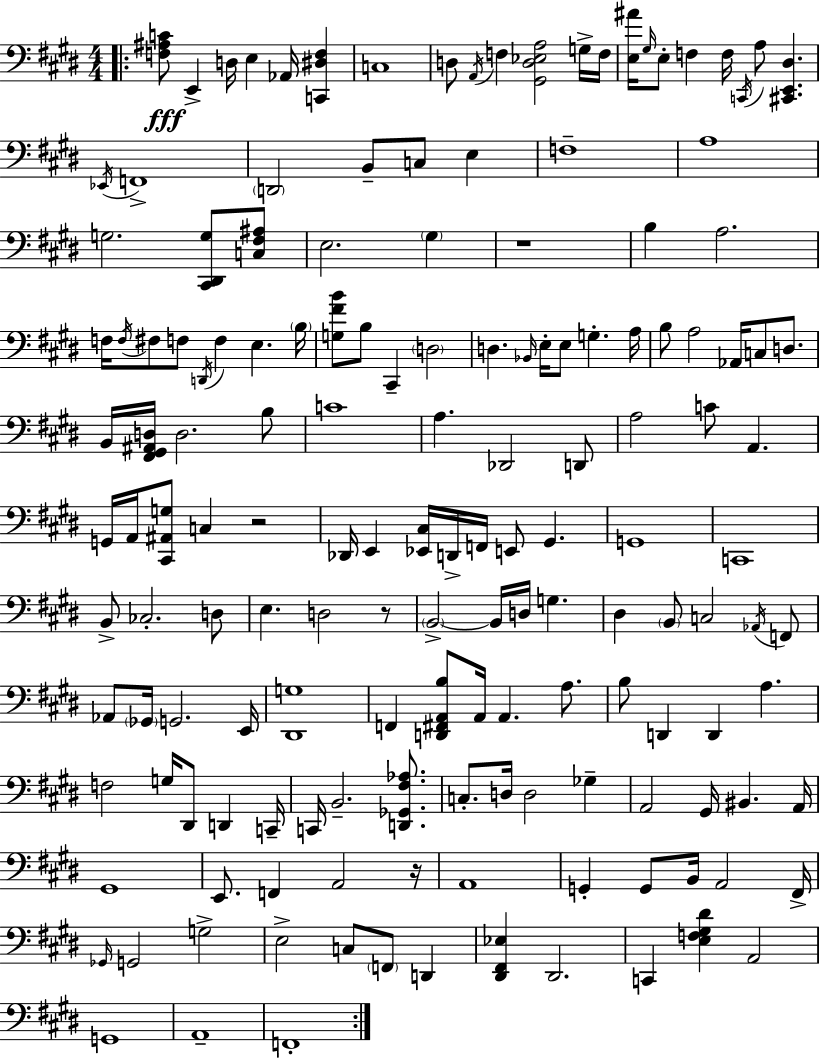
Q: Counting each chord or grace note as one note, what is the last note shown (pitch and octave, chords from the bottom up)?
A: F2